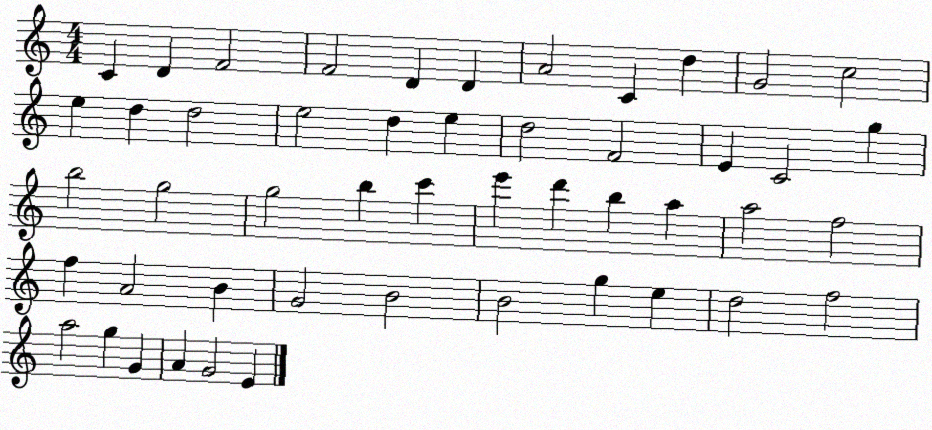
X:1
T:
M:4/4
L:1/8
K:C
C2 D2 F4 | F4 D2 D2 | A4 C2 d2 | G4 c4 |
e2 d2 d4 | e4 d2 e2 | d4 F4 | E2 C4 g2 |
b4 g4 | g4 b2 c'2 | e'2 d'2 b2 a2 | a4 f4 |
f2 A4 B2 | G4 B4 | B4 g2 e2 | d4 f4 |
a4 g2 G2 | A2 G4 E2 |]